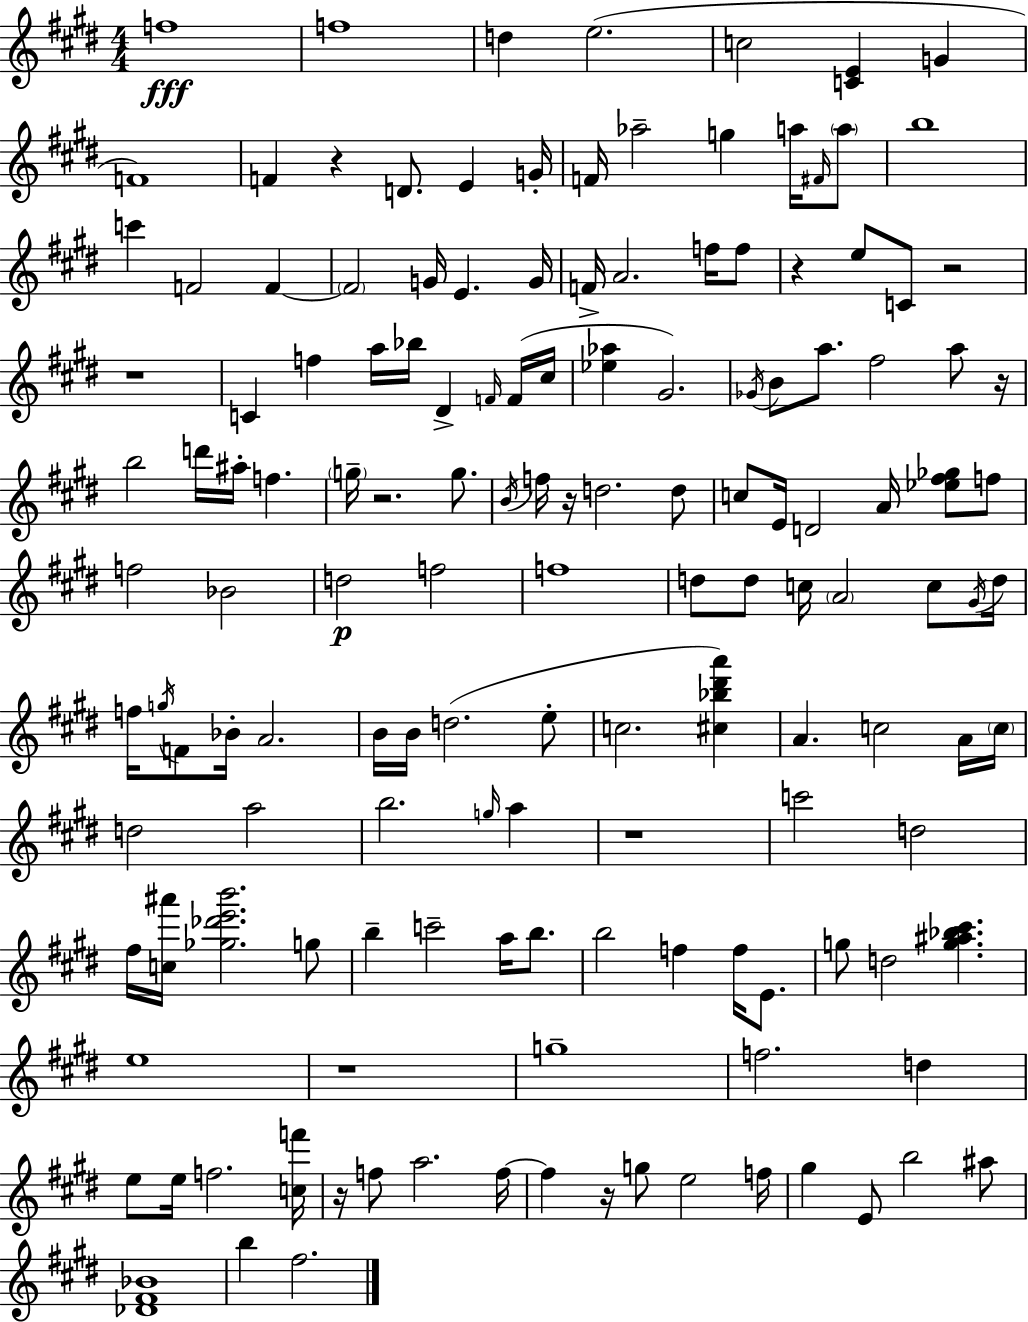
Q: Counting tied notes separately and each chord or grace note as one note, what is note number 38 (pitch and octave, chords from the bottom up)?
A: F4